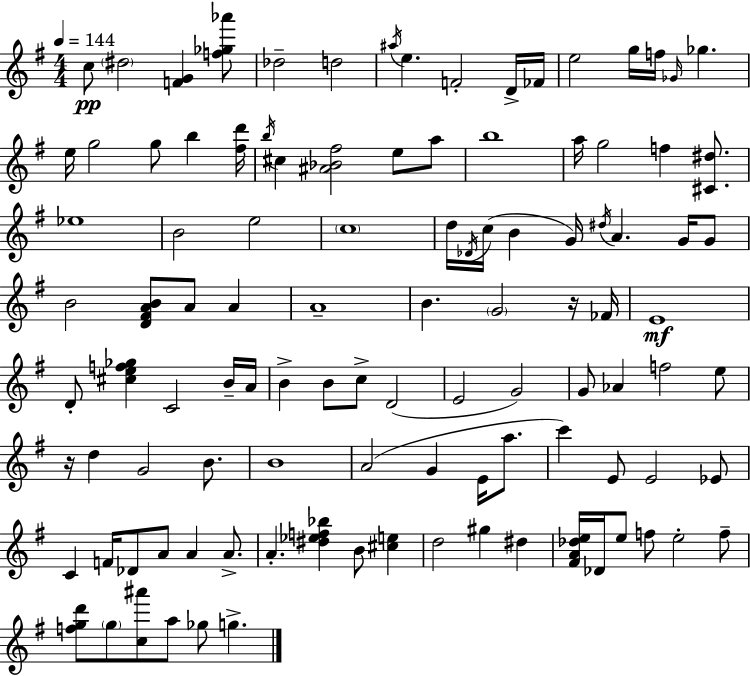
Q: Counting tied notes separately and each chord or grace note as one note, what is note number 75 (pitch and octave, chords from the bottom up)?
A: E4